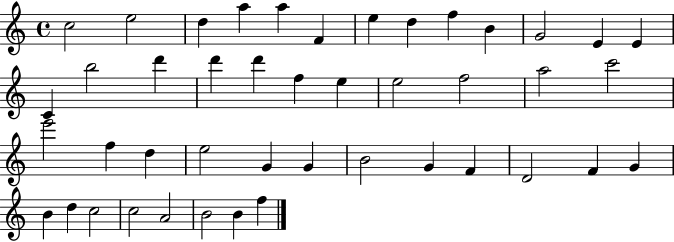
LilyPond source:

{
  \clef treble
  \time 4/4
  \defaultTimeSignature
  \key c \major
  c''2 e''2 | d''4 a''4 a''4 f'4 | e''4 d''4 f''4 b'4 | g'2 e'4 e'4 | \break c'4 b''2 d'''4 | d'''4 d'''4 f''4 e''4 | e''2 f''2 | a''2 c'''2 | \break e'''2 f''4 d''4 | e''2 g'4 g'4 | b'2 g'4 f'4 | d'2 f'4 g'4 | \break b'4 d''4 c''2 | c''2 a'2 | b'2 b'4 f''4 | \bar "|."
}